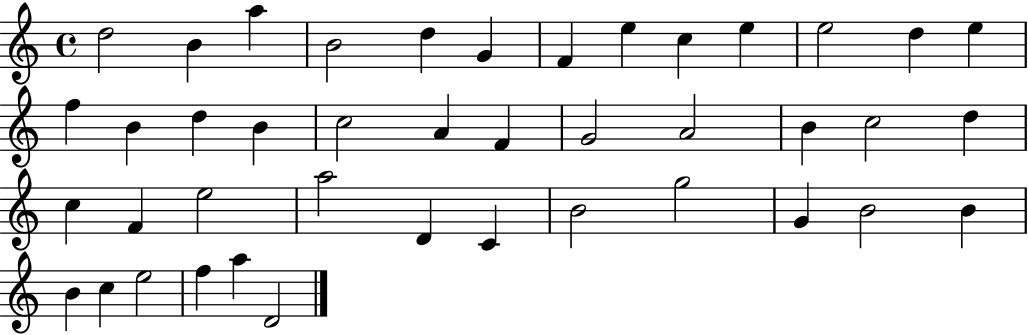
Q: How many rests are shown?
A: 0